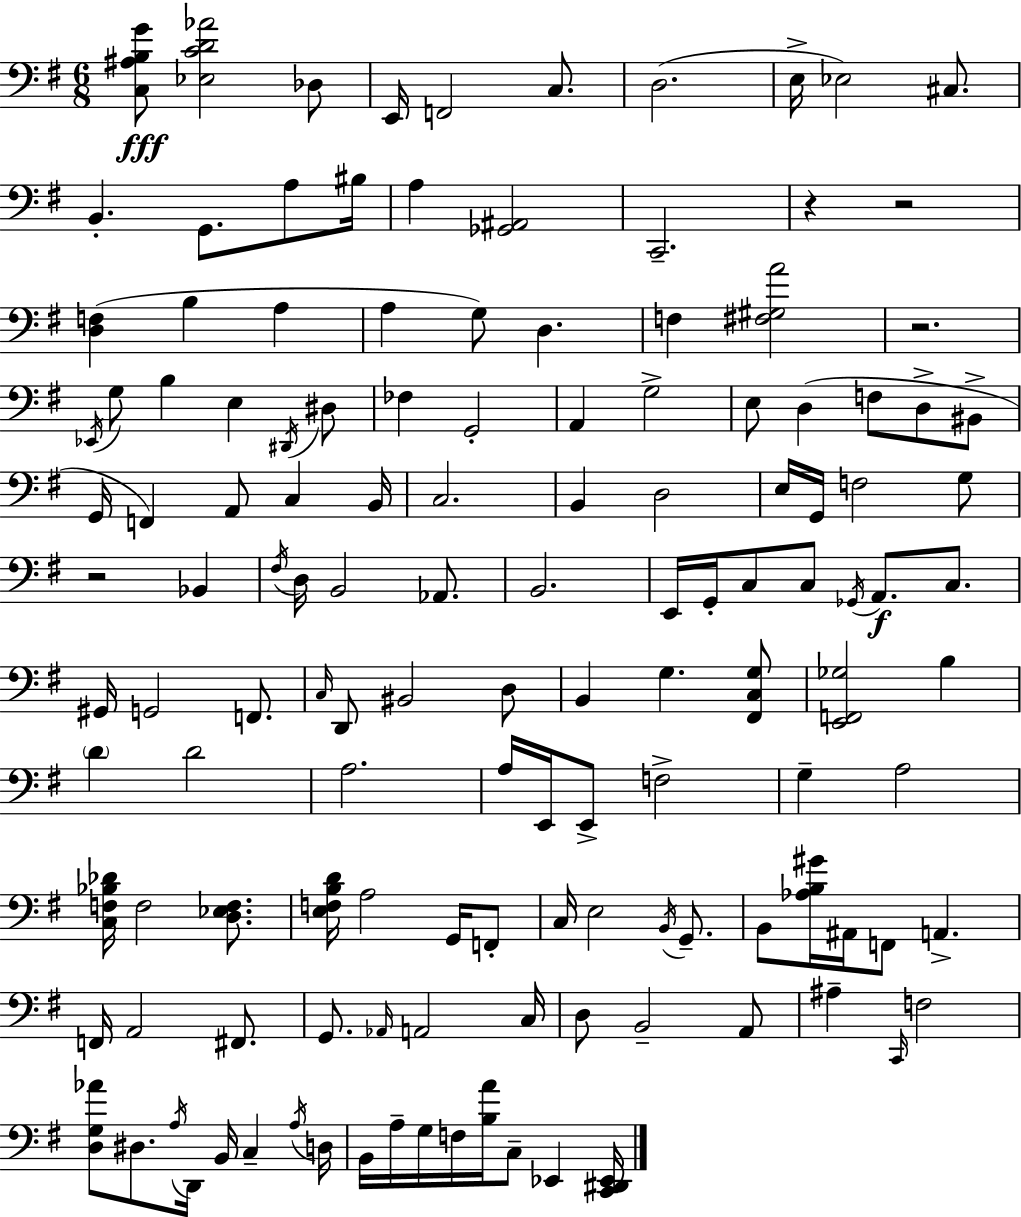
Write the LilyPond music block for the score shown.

{
  \clef bass
  \numericTimeSignature
  \time 6/8
  \key e \minor
  <c ais b g'>8\fff <ees c' d' aes'>2 des8 | e,16 f,2 c8. | d2.( | e16-> ees2) cis8. | \break b,4.-. g,8. a8 bis16 | a4 <ges, ais,>2 | c,2.-- | r4 r2 | \break <d f>4( b4 a4 | a4 g8) d4. | f4 <fis gis a'>2 | r2. | \break \acciaccatura { ees,16 } g8 b4 e4 \acciaccatura { dis,16 } dis8 | fes4 g,2-. | a,4 g2-> | e8 d4( f8 d8-> bis,8-> | \break g,16 f,4) a,8 c4 b,16 | c2. | b,4 d2 | e16 g,16 f2 g8 | \break r2 bes,4 | \acciaccatura { fis16 } d16 b,2 aes,8. | b,2. | e,16 g,16-. c8 c8 \acciaccatura { ges,16 } a,8.\f c8. | \break gis,16 g,2 f,8. | \grace { c16 } d,8 bis,2 d8 | b,4 g4. <fis, c g>8 | <e, f, ges>2 b4 | \break \parenthesize d'4 d'2 | a2. | a16 e,16 e,8-> f2-> | g4-- a2 | \break <c f bes des'>16 f2 <d ees f>8. | <e f b d'>16 a2 g,16 f,8-. | c16 e2 \acciaccatura { b,16 } g,8.-- | b,8 <aes b gis'>16 ais,16 f,8 a,4.-> | \break f,16 a,2 fis,8. | g,8. \grace { aes,16 } a,2 c16 | d8 b,2-- a,8 | ais4-- \grace { c,16 } f2 | \break <d g aes'>8 dis8. \acciaccatura { a16 } d,16 b,16 c4-- \acciaccatura { a16 } d16 | b,16 a16-- g16 f16 <b a'>16 c8-- ees,4 <c, dis, ees,>16 | \bar "|."
}